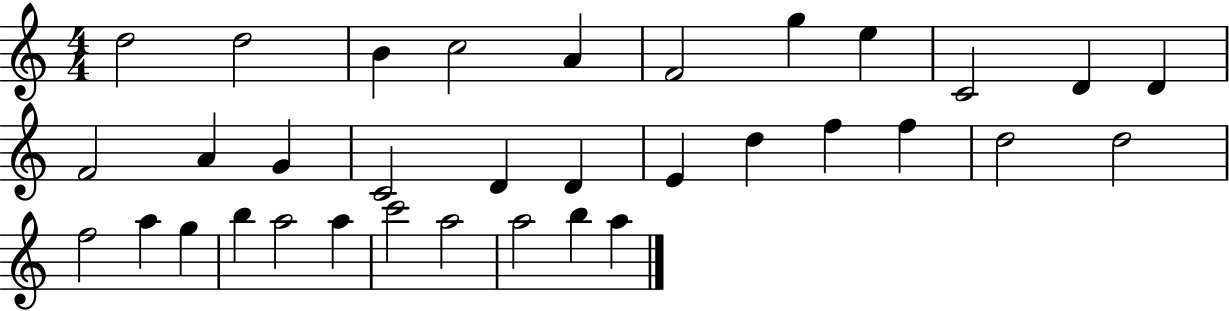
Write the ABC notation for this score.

X:1
T:
M:4/4
L:1/8
K:C
d4 d4 | B2 c4 A2 | F4 g2 e2 | C4 D2 D2 |
F4 A2 G2 | C4 D2 D2 | E2 d2 f2 f2 | d4 d4 |
f4 a2 g2 | b2 a4 a2 | c'4 a4 | a4 b2 a2 |]